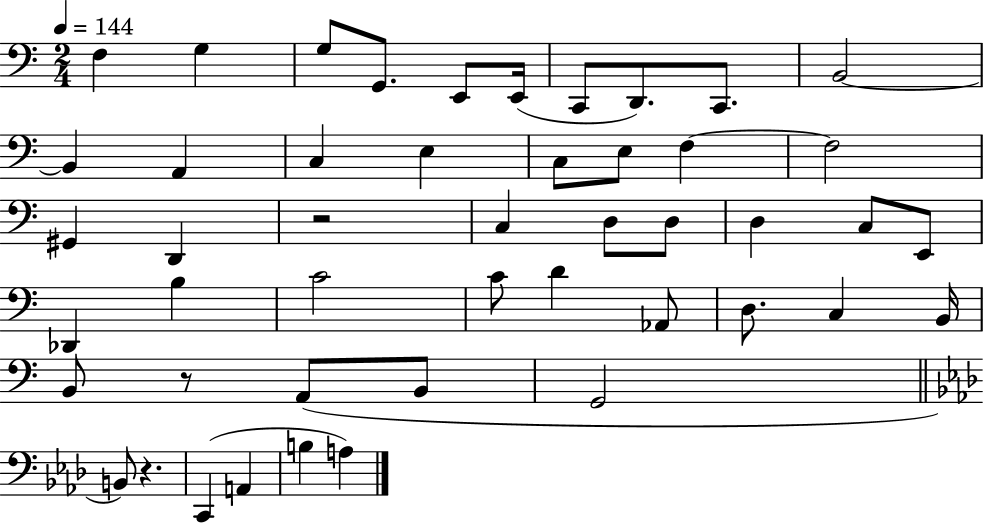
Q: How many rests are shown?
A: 3